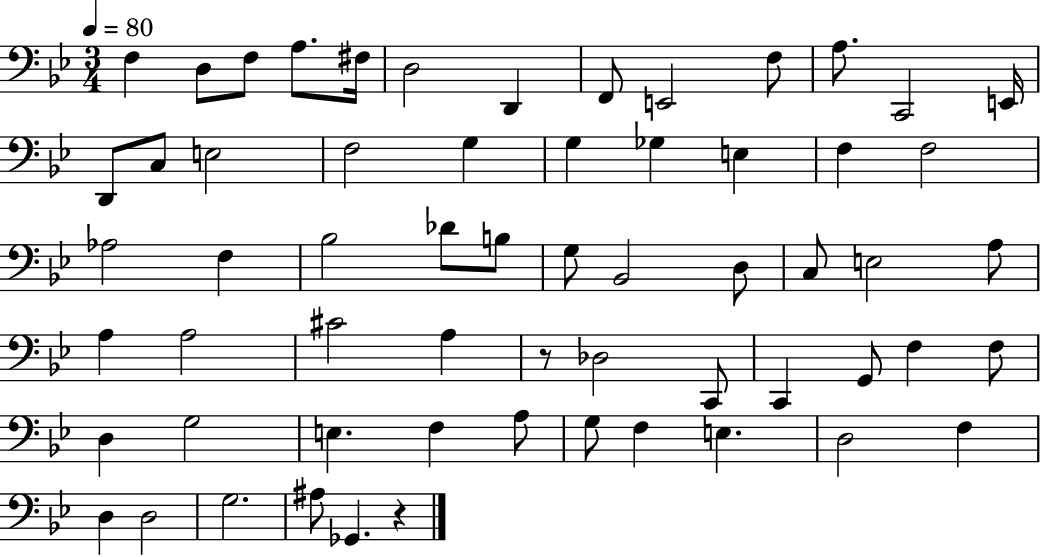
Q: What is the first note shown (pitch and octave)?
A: F3